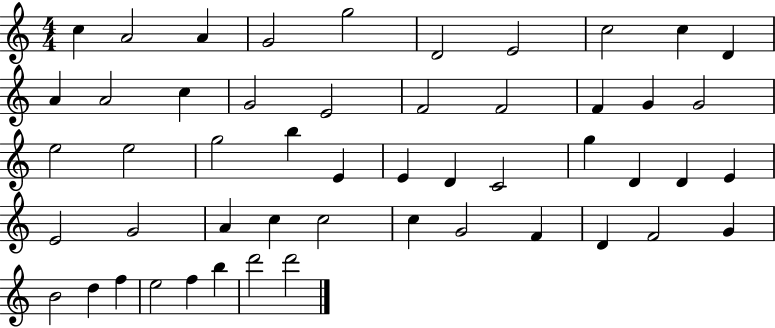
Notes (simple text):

C5/q A4/h A4/q G4/h G5/h D4/h E4/h C5/h C5/q D4/q A4/q A4/h C5/q G4/h E4/h F4/h F4/h F4/q G4/q G4/h E5/h E5/h G5/h B5/q E4/q E4/q D4/q C4/h G5/q D4/q D4/q E4/q E4/h G4/h A4/q C5/q C5/h C5/q G4/h F4/q D4/q F4/h G4/q B4/h D5/q F5/q E5/h F5/q B5/q D6/h D6/h